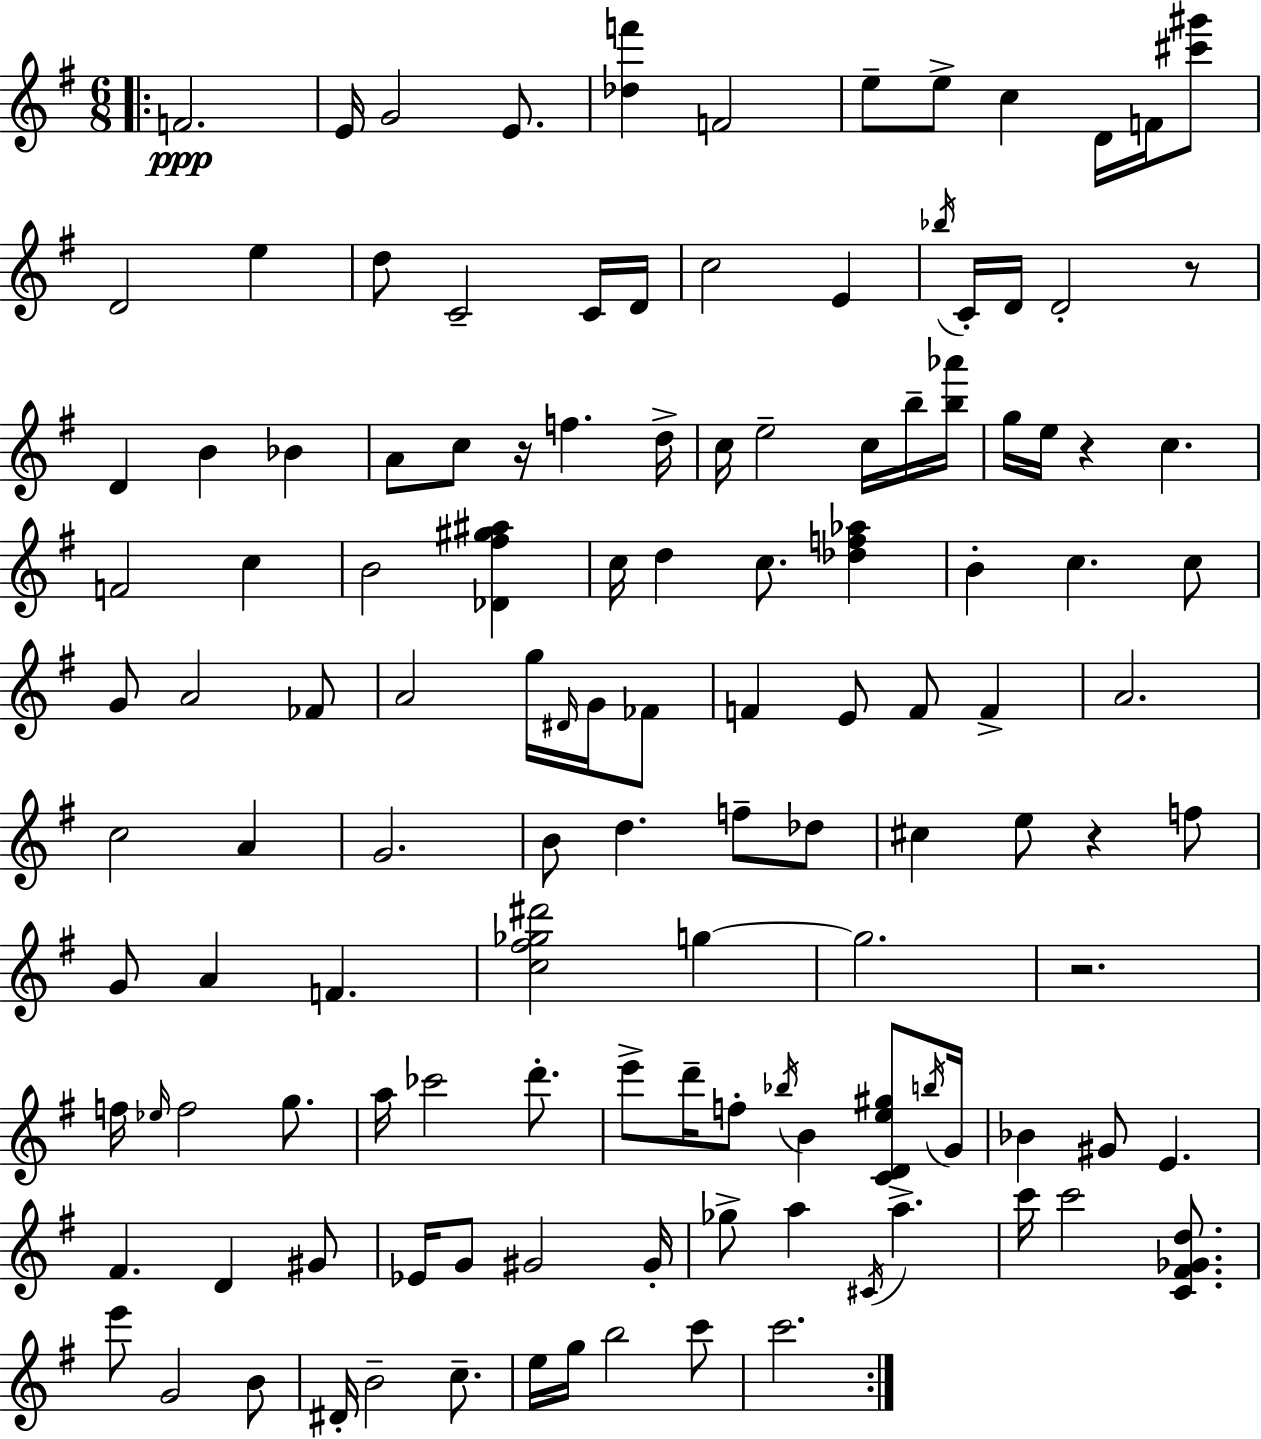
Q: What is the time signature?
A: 6/8